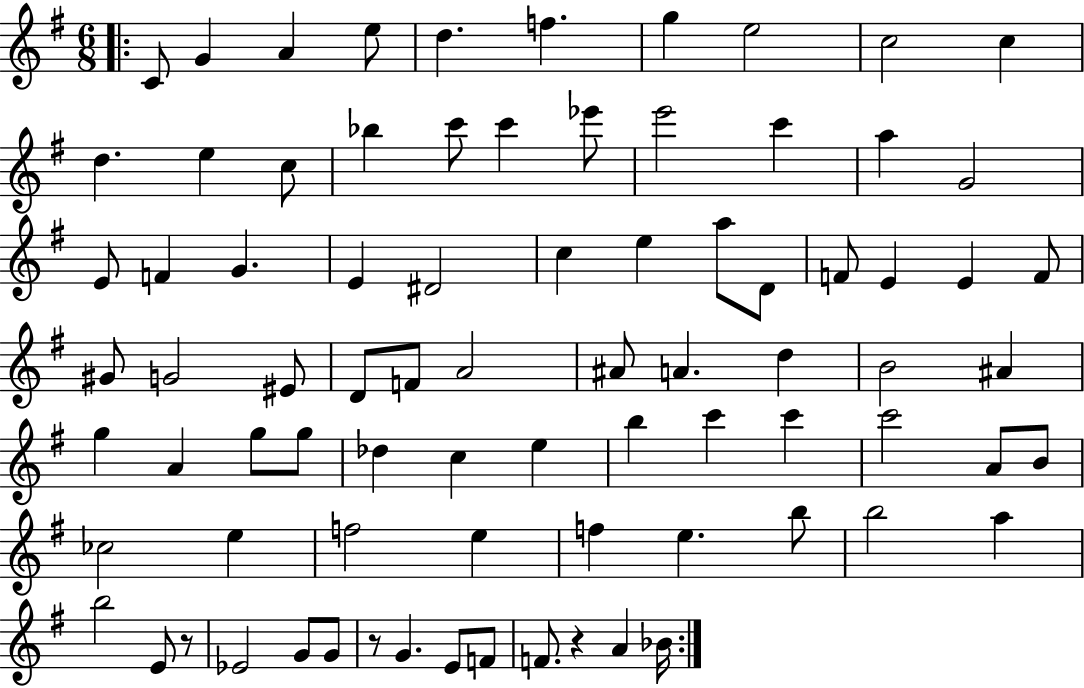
{
  \clef treble
  \numericTimeSignature
  \time 6/8
  \key g \major
  \repeat volta 2 { \bar ".|:" c'8 g'4 a'4 e''8 | d''4. f''4. | g''4 e''2 | c''2 c''4 | \break d''4. e''4 c''8 | bes''4 c'''8 c'''4 ees'''8 | e'''2 c'''4 | a''4 g'2 | \break e'8 f'4 g'4. | e'4 dis'2 | c''4 e''4 a''8 d'8 | f'8 e'4 e'4 f'8 | \break gis'8 g'2 eis'8 | d'8 f'8 a'2 | ais'8 a'4. d''4 | b'2 ais'4 | \break g''4 a'4 g''8 g''8 | des''4 c''4 e''4 | b''4 c'''4 c'''4 | c'''2 a'8 b'8 | \break ces''2 e''4 | f''2 e''4 | f''4 e''4. b''8 | b''2 a''4 | \break b''2 e'8 r8 | ees'2 g'8 g'8 | r8 g'4. e'8 f'8 | f'8. r4 a'4 bes'16 | \break }
}